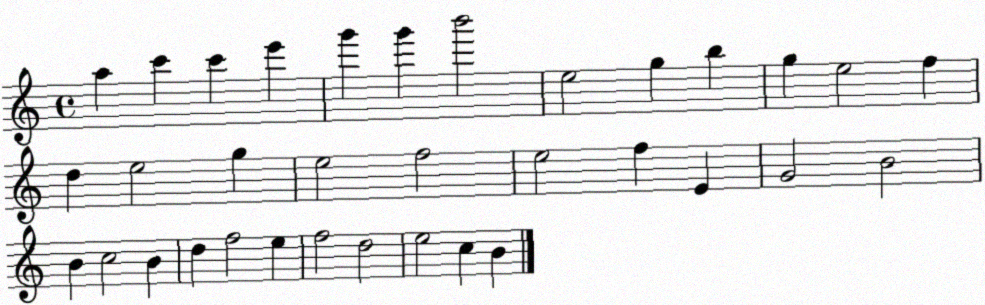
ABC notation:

X:1
T:
M:C
L:1/8
K:C
a2 c'2 c'2 e'2 | g'2 g'2 b'4 | e4 g2 b2 | g2 e4 f2 |
d2 e4 g2 | e4 f4 | e4 f2 E2 | G4 B4 |
B2 c4 B2 | d2 f4 e2 | f4 d4 | e4 c2 B2 |]